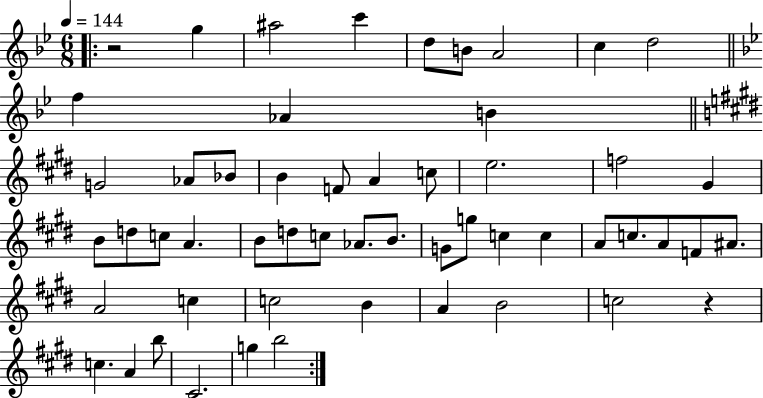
X:1
T:
M:6/8
L:1/8
Q:1/4=144
K:Bb
|: z4 g2 | ^a4 c'2 | d =B A4 | c2 d4 ||
K:Gm
f2 _A2 =B2 ||
K:E
=G4 _A _B | B2 =F A2 =c | e6 | =f4 G2 |
B =d =c A3 | B =d =c _A3/2 B3/2 | =G =g =c2 =c2 | A =c3/2 A =F ^A3/2 |
A4 =c2 | =c4 B2 | A2 B4 | =c4 z2 |
=c3 A2 b | C6 | =g2 b4 :|